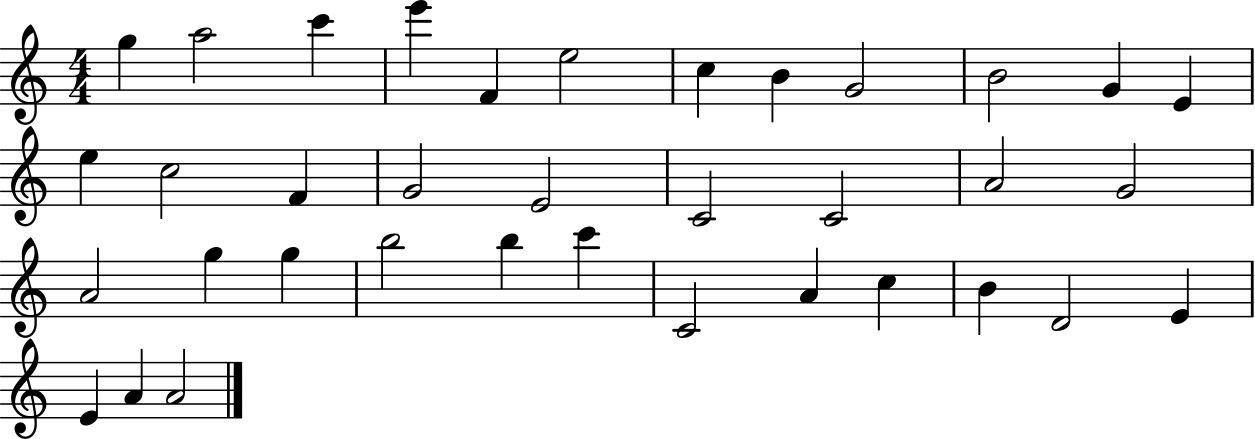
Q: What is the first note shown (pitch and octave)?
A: G5